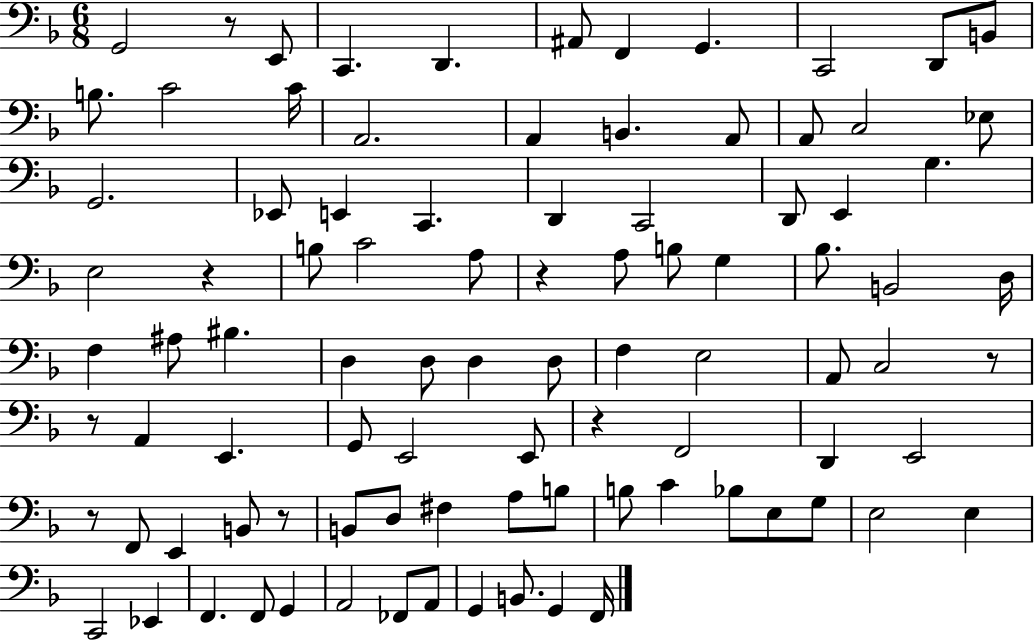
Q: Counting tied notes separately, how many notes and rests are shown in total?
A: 93